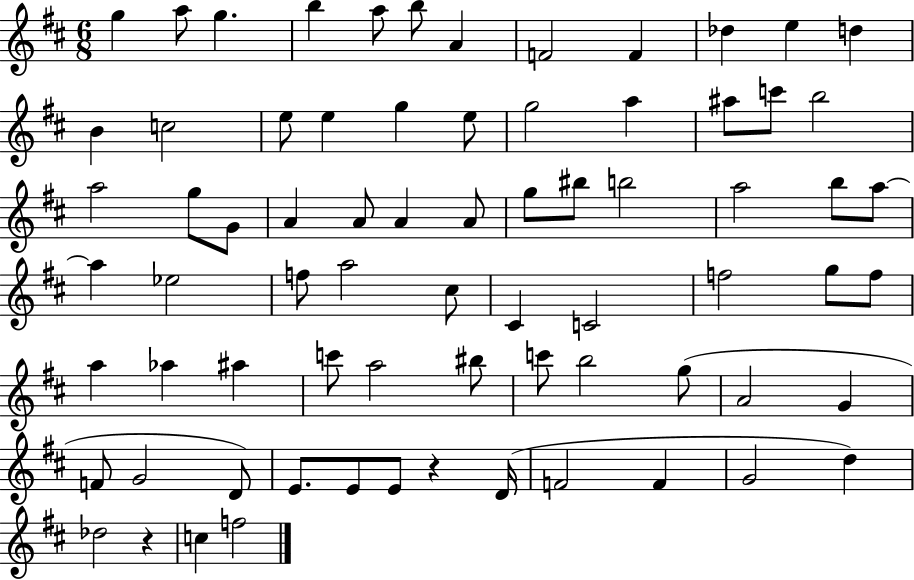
G5/q A5/e G5/q. B5/q A5/e B5/e A4/q F4/h F4/q Db5/q E5/q D5/q B4/q C5/h E5/e E5/q G5/q E5/e G5/h A5/q A#5/e C6/e B5/h A5/h G5/e G4/e A4/q A4/e A4/q A4/e G5/e B#5/e B5/h A5/h B5/e A5/e A5/q Eb5/h F5/e A5/h C#5/e C#4/q C4/h F5/h G5/e F5/e A5/q Ab5/q A#5/q C6/e A5/h B#5/e C6/e B5/h G5/e A4/h G4/q F4/e G4/h D4/e E4/e. E4/e E4/e R/q D4/s F4/h F4/q G4/h D5/q Db5/h R/q C5/q F5/h